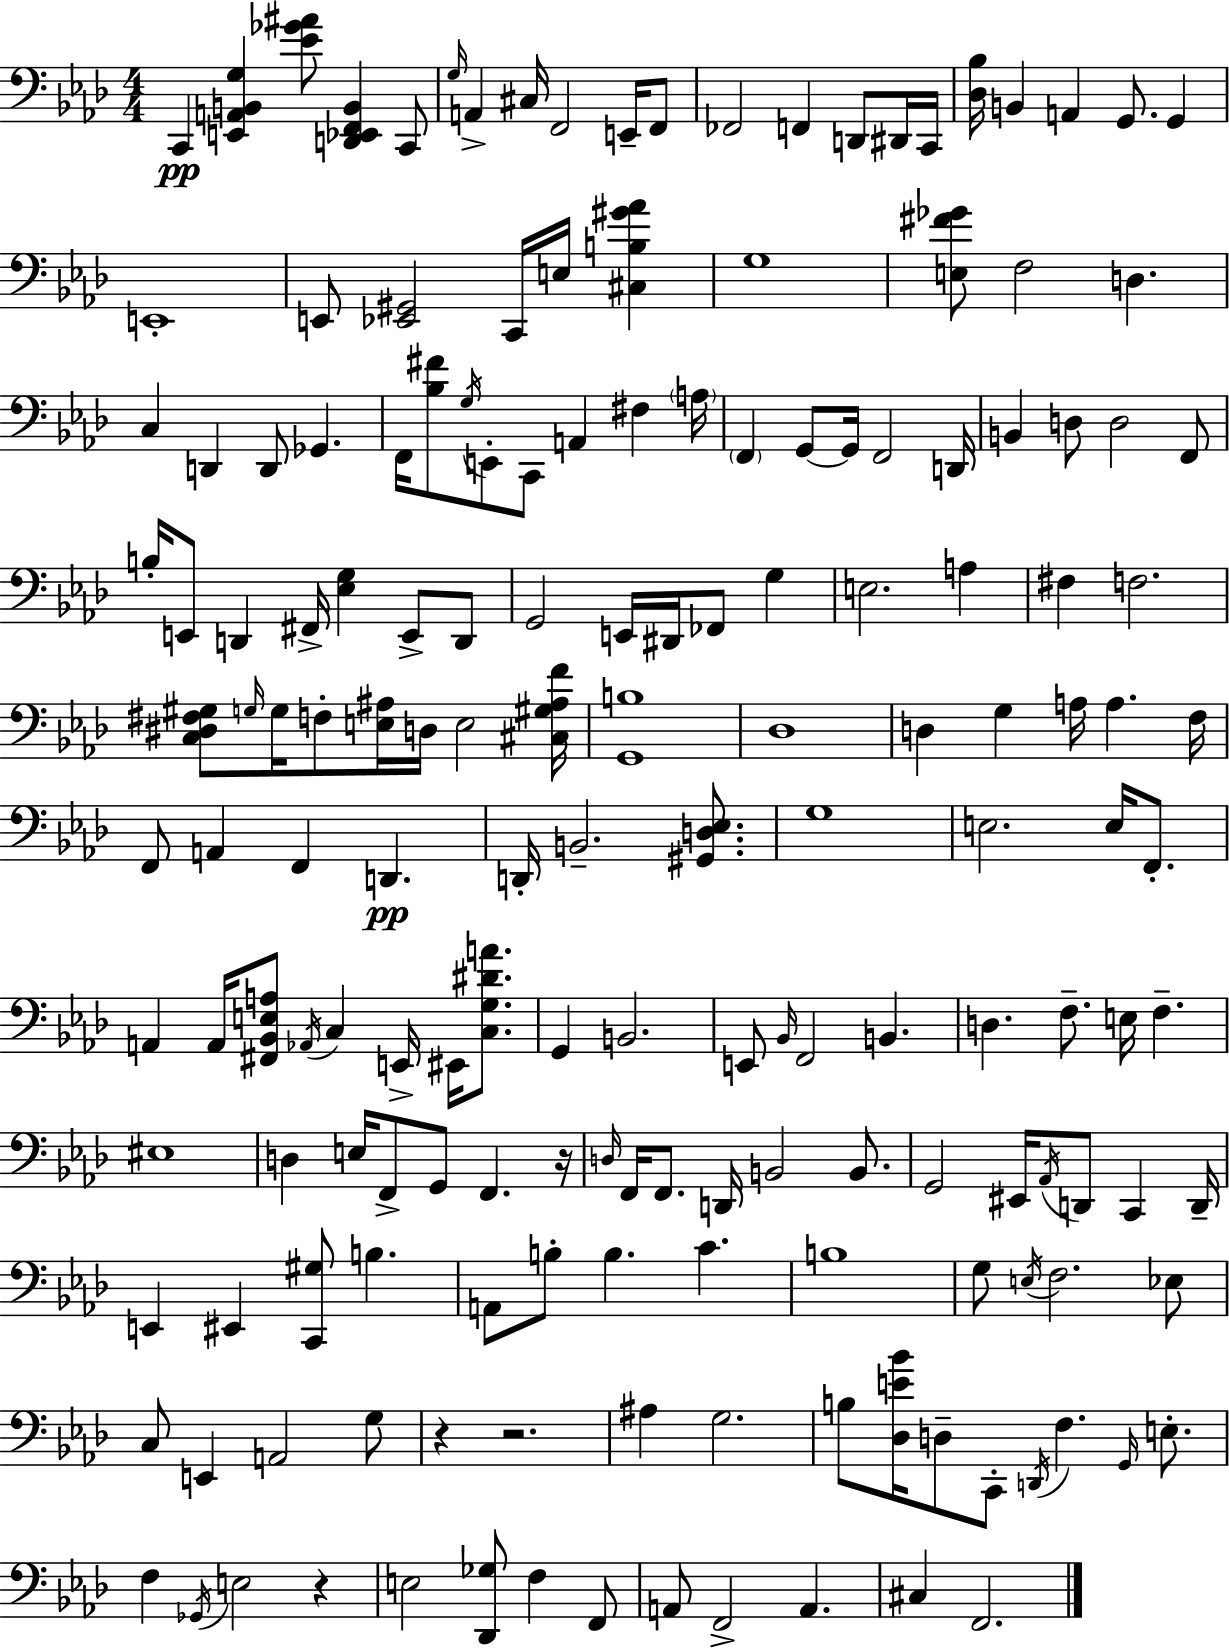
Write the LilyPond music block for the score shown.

{
  \clef bass
  \numericTimeSignature
  \time 4/4
  \key f \minor
  c,4\pp <e, a, b, g>4 <ees' ges' ais'>8 <d, ees, f, b,>4 c,8 | \grace { g16 } a,4-> cis16 f,2 e,16-- f,8 | fes,2 f,4 d,8 dis,16 c,16 | <des bes>16 b,4 a,4 g,8. g,4 | \break e,1-. | e,8 <ees, gis,>2 c,16 e16 <cis b gis' aes'>4 | g1 | <e fis' ges'>8 f2 d4. | \break c4 d,4 d,8 ges,4. | f,16 <bes fis'>8 \acciaccatura { g16 } e,8-. c,8 a,4 fis4 \parenthesize a16 | \parenthesize f,4 g,8~ g,16 f,2 d,16 | b,4 d8 d2 f,8 | \break b16-. e,8 d,4 fis,16-> <ees g>4 e,8-> d,8 | g,2 e,16 dis,16 fes,8 g4 | e2. a4 | fis4 f2. | \break <c dis fis gis>8 \grace { g16 } g16 f8-. <e ais>16 d16 e2 <cis gis ais f'>16 | <g, b>1 | des1 | d4 g4 a16 a4. f16 | \break f,8 a,4 f,4 d,4.\pp | d,16-. b,2.-- <gis, d ees>8. | g1 | e2. e16 f,8.-. | \break a,4 a,16 <fis, bes, e a>8 \acciaccatura { aes,16 } c4 e,16-> eis,16 <c g dis' a'>8. | g,4 b,2. | e,8 \grace { bes,16 } f,2 b,4. | d4. f8.-- e16 f4.-- | \break eis1 | d4 e16 f,8-> g,8 f,4. r16 | \grace { d16 } f,16 f,8. d,16 b,2 b,8. | g,2 eis,16 \acciaccatura { aes,16 } d,8 c,4 d,16-- | \break e,4 eis,4 <c, gis>8 b4. | a,8 b8-. b4. c'4. | b1 | g8 \acciaccatura { e16 } f2. ees8 | \break c8 e,4 a,2 g8 | r4 r2. | ais4 g2. | b8 <des e' bes'>16 d8-- c,8-. \acciaccatura { d,16 } f4. \grace { g,16 } e8.-. | \break f4 \acciaccatura { ges,16 } e2 r4 | e2 <des, ges>8 f4 f,8 | a,8 f,2-> a,4. | cis4 f,2. | \break \bar "|."
}